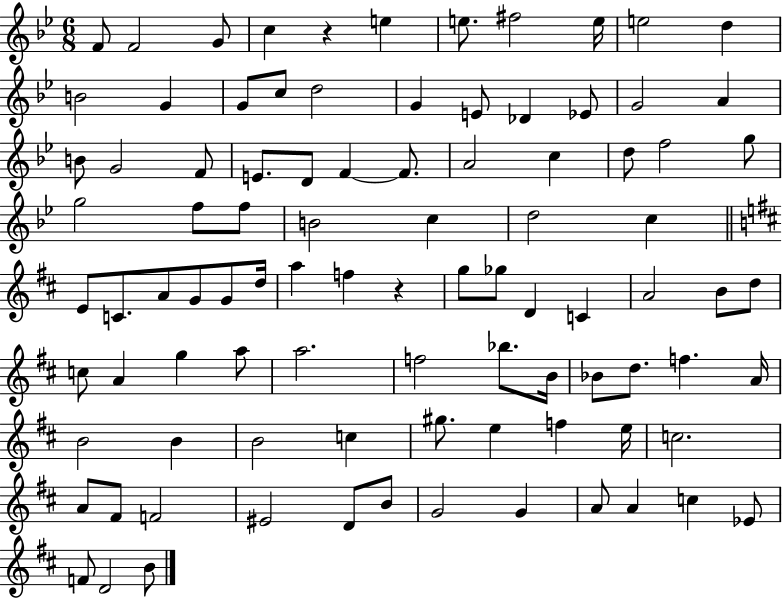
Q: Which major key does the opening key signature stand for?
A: Bb major